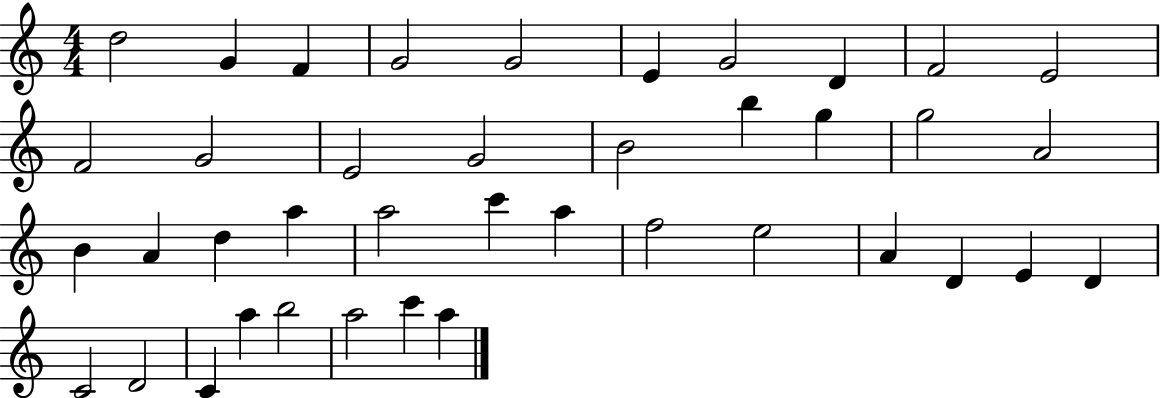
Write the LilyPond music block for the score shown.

{
  \clef treble
  \numericTimeSignature
  \time 4/4
  \key c \major
  d''2 g'4 f'4 | g'2 g'2 | e'4 g'2 d'4 | f'2 e'2 | \break f'2 g'2 | e'2 g'2 | b'2 b''4 g''4 | g''2 a'2 | \break b'4 a'4 d''4 a''4 | a''2 c'''4 a''4 | f''2 e''2 | a'4 d'4 e'4 d'4 | \break c'2 d'2 | c'4 a''4 b''2 | a''2 c'''4 a''4 | \bar "|."
}